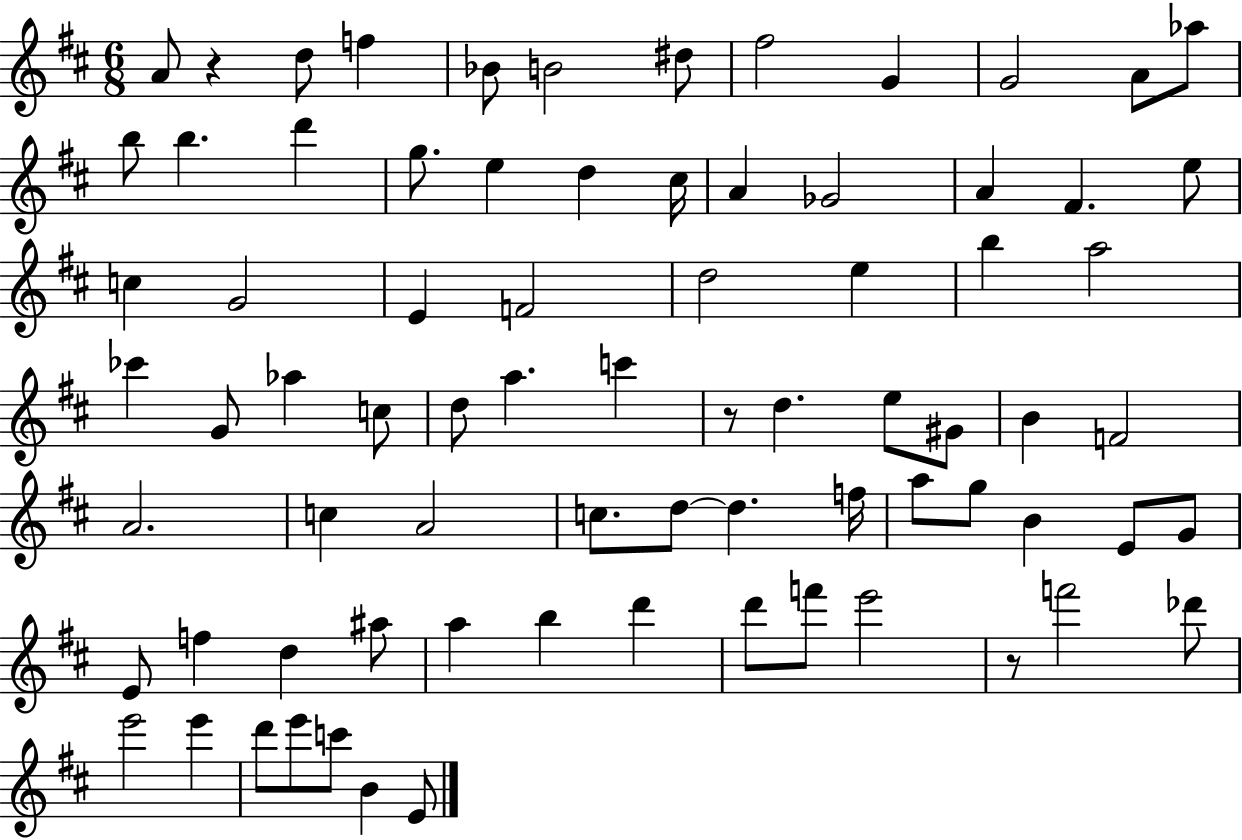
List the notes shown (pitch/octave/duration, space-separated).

A4/e R/q D5/e F5/q Bb4/e B4/h D#5/e F#5/h G4/q G4/h A4/e Ab5/e B5/e B5/q. D6/q G5/e. E5/q D5/q C#5/s A4/q Gb4/h A4/q F#4/q. E5/e C5/q G4/h E4/q F4/h D5/h E5/q B5/q A5/h Cb6/q G4/e Ab5/q C5/e D5/e A5/q. C6/q R/e D5/q. E5/e G#4/e B4/q F4/h A4/h. C5/q A4/h C5/e. D5/e D5/q. F5/s A5/e G5/e B4/q E4/e G4/e E4/e F5/q D5/q A#5/e A5/q B5/q D6/q D6/e F6/e E6/h R/e F6/h Db6/e E6/h E6/q D6/e E6/e C6/e B4/q E4/e